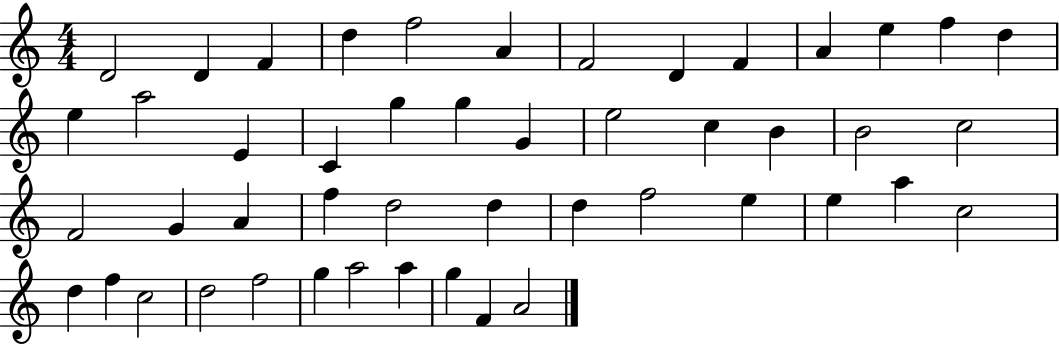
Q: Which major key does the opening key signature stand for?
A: C major